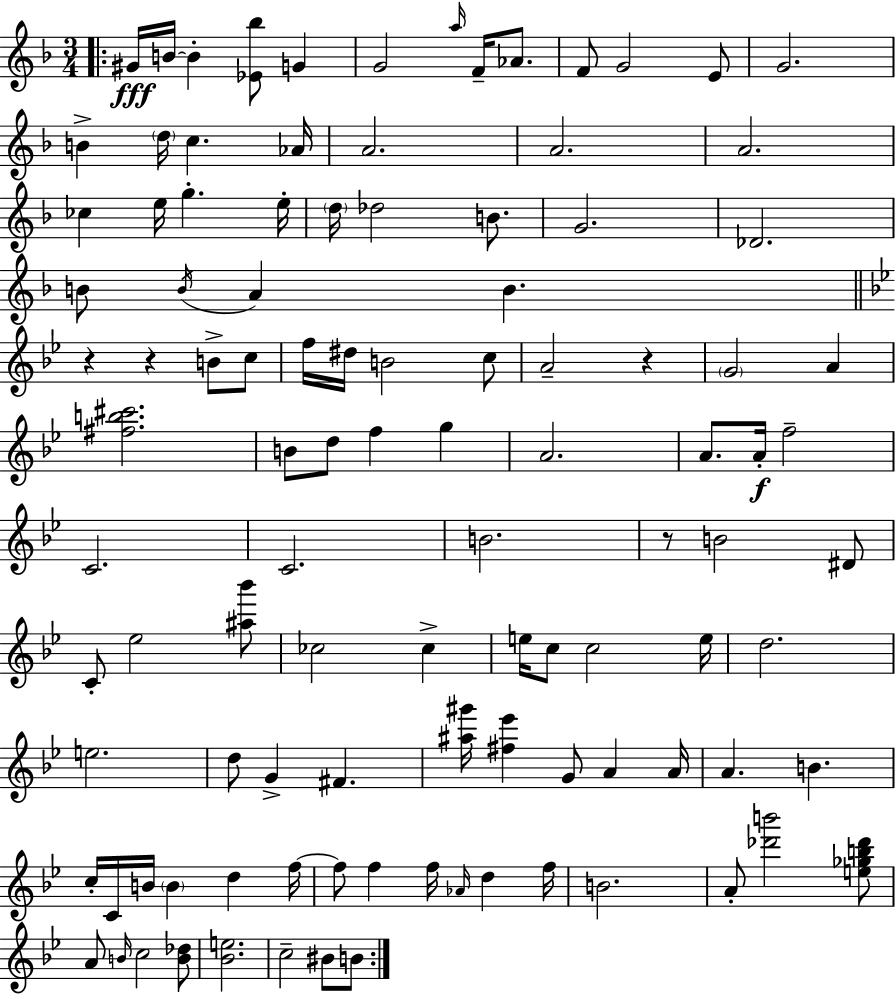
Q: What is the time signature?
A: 3/4